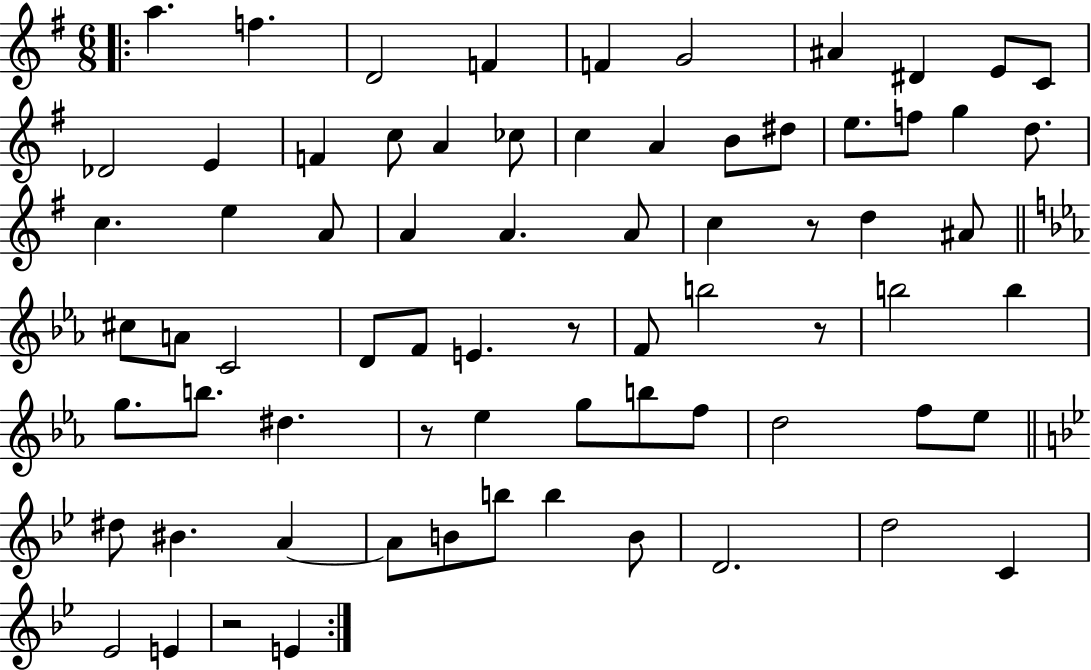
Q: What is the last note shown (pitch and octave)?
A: E4